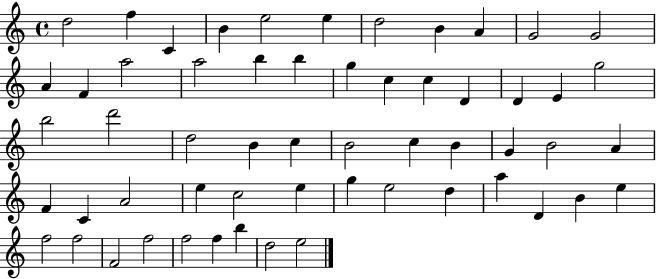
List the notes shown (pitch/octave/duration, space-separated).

D5/h F5/q C4/q B4/q E5/h E5/q D5/h B4/q A4/q G4/h G4/h A4/q F4/q A5/h A5/h B5/q B5/q G5/q C5/q C5/q D4/q D4/q E4/q G5/h B5/h D6/h D5/h B4/q C5/q B4/h C5/q B4/q G4/q B4/h A4/q F4/q C4/q A4/h E5/q C5/h E5/q G5/q E5/h D5/q A5/q D4/q B4/q E5/q F5/h F5/h F4/h F5/h F5/h F5/q B5/q D5/h E5/h